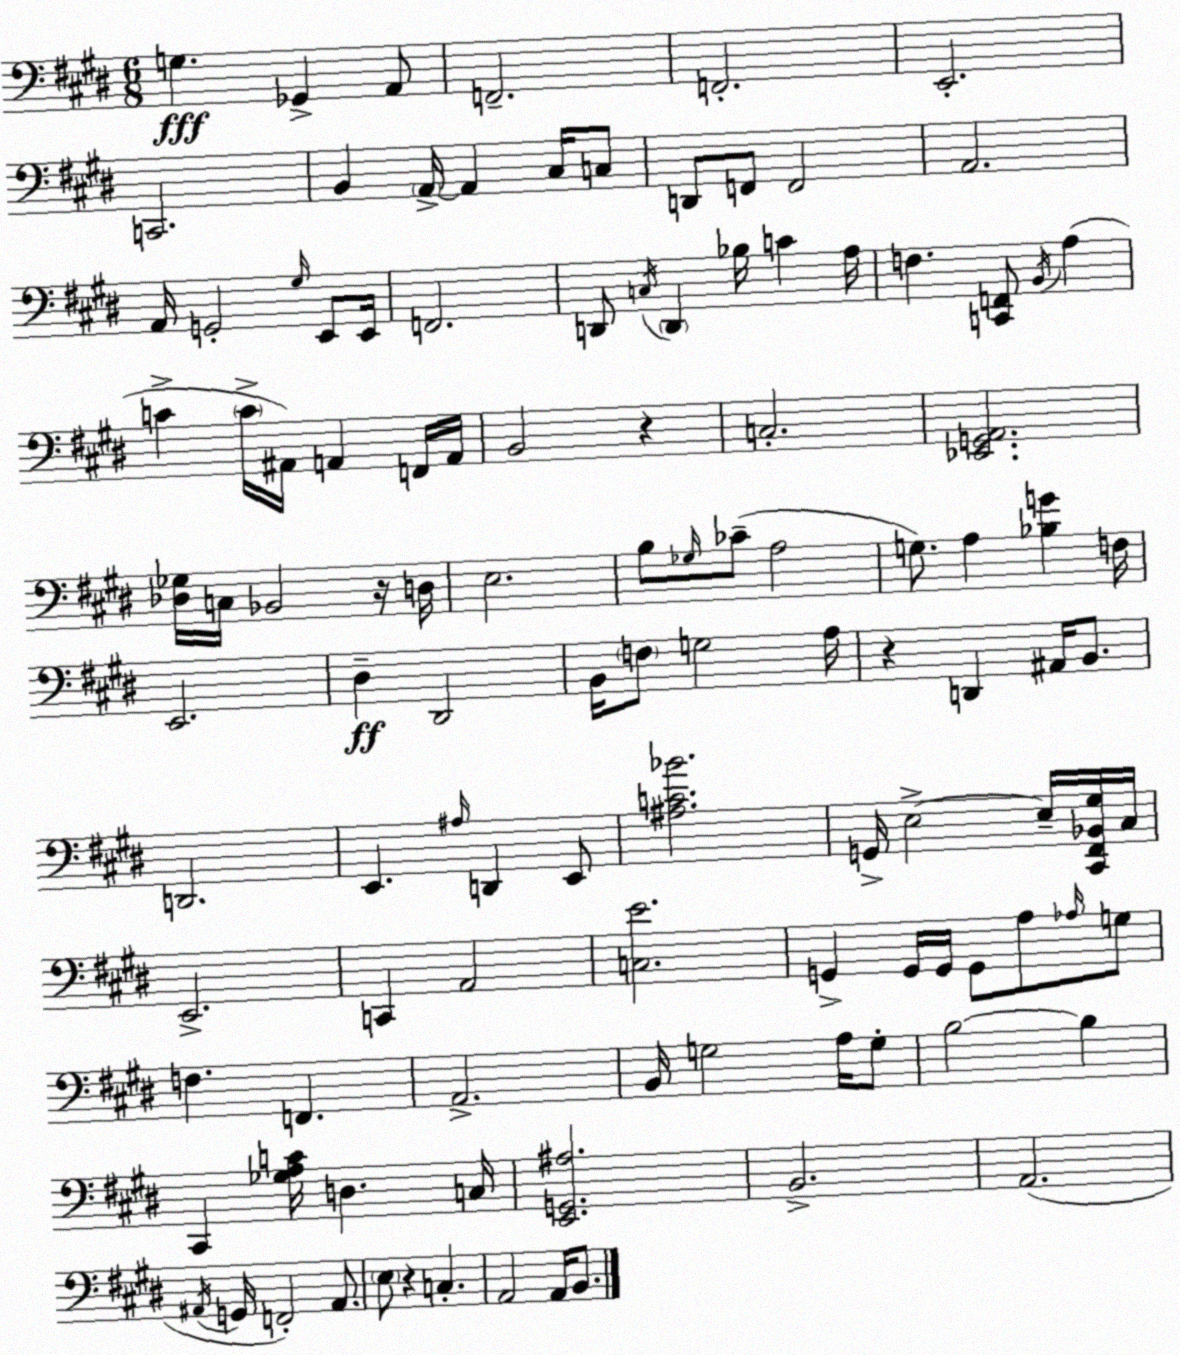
X:1
T:
M:6/8
L:1/8
K:E clef=bass
!fff!=G,3 !accent!_G,,2 A,, | !tenuto!=F,,6 | .=F,,6 | .E,,6 |
=C,,6 | B,,2 !accent!A,,/2- A,,2 C,/2 =C, | =D,, =F,, =F,,4 | A,,6 |
A,,/2 .=G,,4 {^G,/2} E,, E,,/2 | =F,,6 | =D,, {/=C,/2} =D,,2 _B,/2 =C2 A,/2 | =F,3 [=C,,=F,,] {/B,,/2} (A,2 |
!accent!=C2 !accent!=C/2 ^A,,/2) =A,,2 =F,,/2 =A,,/2 | B,,4 z2 | .=C,6 | [_E,,=G,,A,,]6 |
[_D,_G,]/2 =C,/2 _B,,4 z/2 =D,/2 | E,6 | B, {_G,/2} (!tenuto!_C A,4 | =G,3/2) A,2 [_B,=G]2 =F,/2 |
E,,6 | !ff!!tenuto!D,2 D,,4 | B,,/2 =F, =G,4 A,/2 | z2 =D,,2 ^A,,/2 B,,3/2 |
=D,,6 | E,,3 {^A,/2} =D,,2 E,, | [^A,=C_B]6 | !accent!=G,,/2 !accent!E,4- !tenuto!E,/2 [C,,F,,_B,,^G,]/2 C,/2 |
!accent!E,,6 | =C,,2 A,,4 | [=C,E]6 | !accent!=G,,2 =G,,/2 =G,,/2 =G,, A, {_A,/2} =G, |
=F,3 =F,,3 | !accent!A,,6 | B,,/2 =G,4 A,/2 .=G, | B,4- B,2 |
C,,2 [_G,A,=C]/2 =D,3 =C,/2 | [E,,=G,,^A,]6 | !accent!B,,6 | (A,,6 |
{/^A,,/2} =G,,/2 .=F,,4) ^A,,3/2 | E, z2 .=C,3 | A,,4 A,,/2 B,,3/2 |]